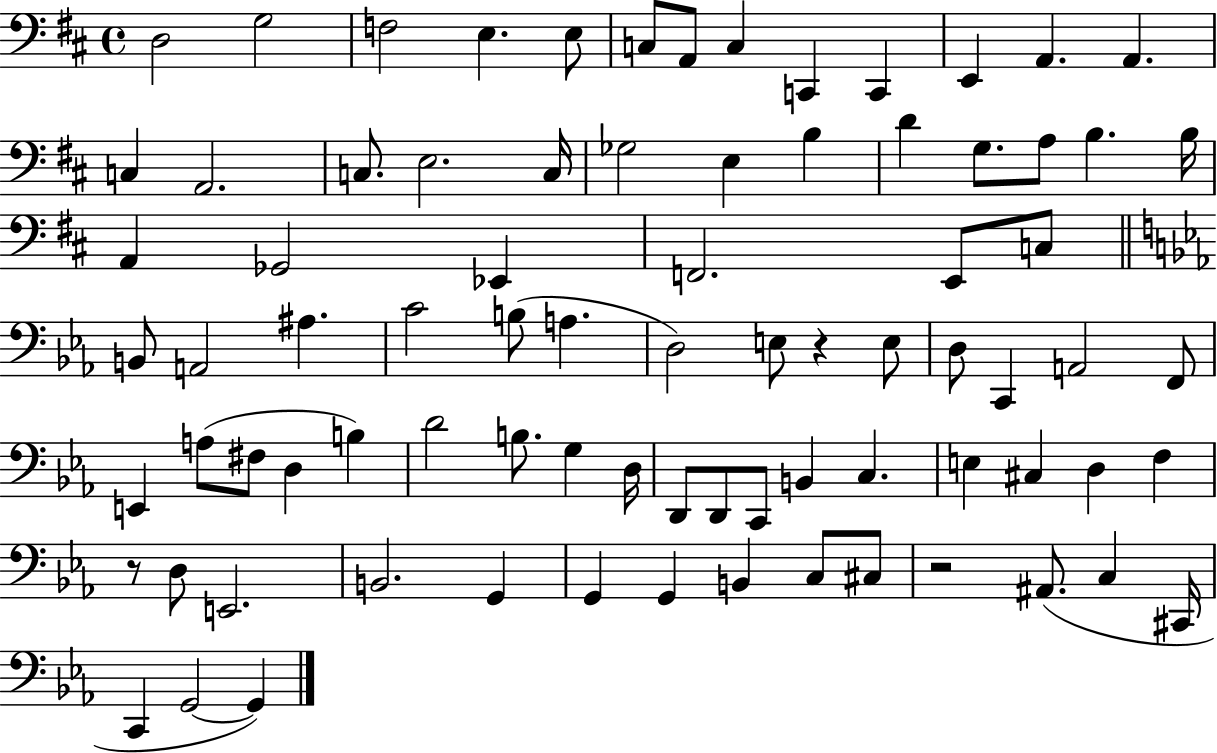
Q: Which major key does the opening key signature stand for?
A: D major